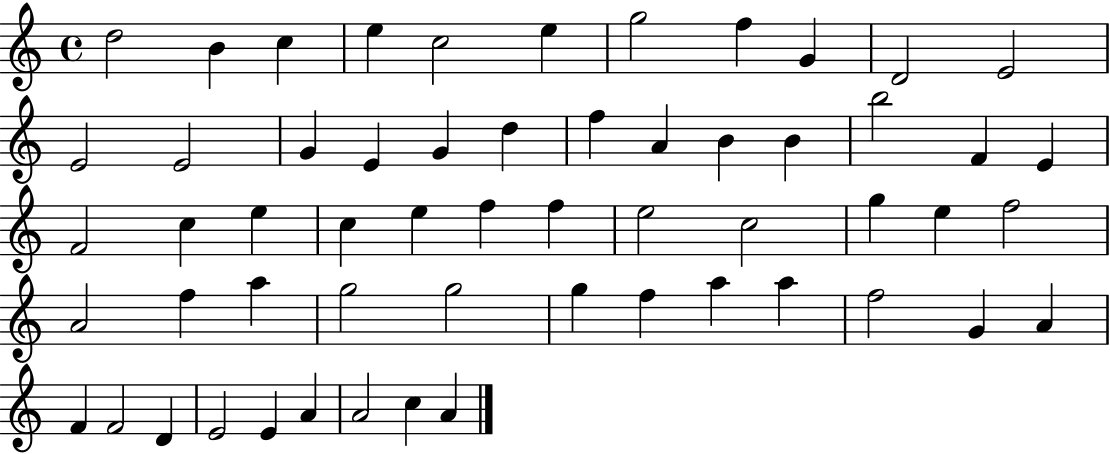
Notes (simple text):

D5/h B4/q C5/q E5/q C5/h E5/q G5/h F5/q G4/q D4/h E4/h E4/h E4/h G4/q E4/q G4/q D5/q F5/q A4/q B4/q B4/q B5/h F4/q E4/q F4/h C5/q E5/q C5/q E5/q F5/q F5/q E5/h C5/h G5/q E5/q F5/h A4/h F5/q A5/q G5/h G5/h G5/q F5/q A5/q A5/q F5/h G4/q A4/q F4/q F4/h D4/q E4/h E4/q A4/q A4/h C5/q A4/q